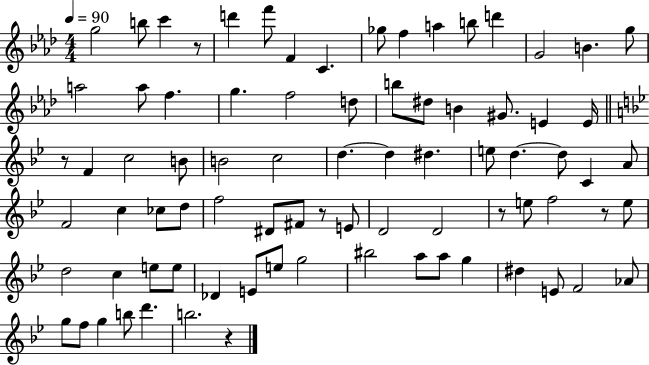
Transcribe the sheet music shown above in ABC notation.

X:1
T:
M:4/4
L:1/8
Q:1/4=90
K:Ab
g4 =b c'2 z | =d'2 f' F2 C3 | _g f2 =a2 =b =d'2 | G4 =B3 g |
=a4 =a f3 | g3 f4 =d | =b ^d =B2 ^G3/2 =E2 =E/2 ||
K:Gm
z F2 c4 =B | =B4 c4 | d3- d2 ^d3 | =e d3- d C2 A |
F4 c2 _c d | f4 ^D ^F z =E | D4 D4 | z =e f4 z =e |
d4 c2 =e =e | _D2 =E =e g4 | ^b4 a a g2 | ^d2 =E F4 _A |
g f g2 =b d'3 | =b6 z2 |]